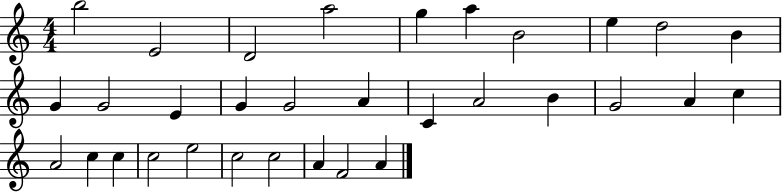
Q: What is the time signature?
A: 4/4